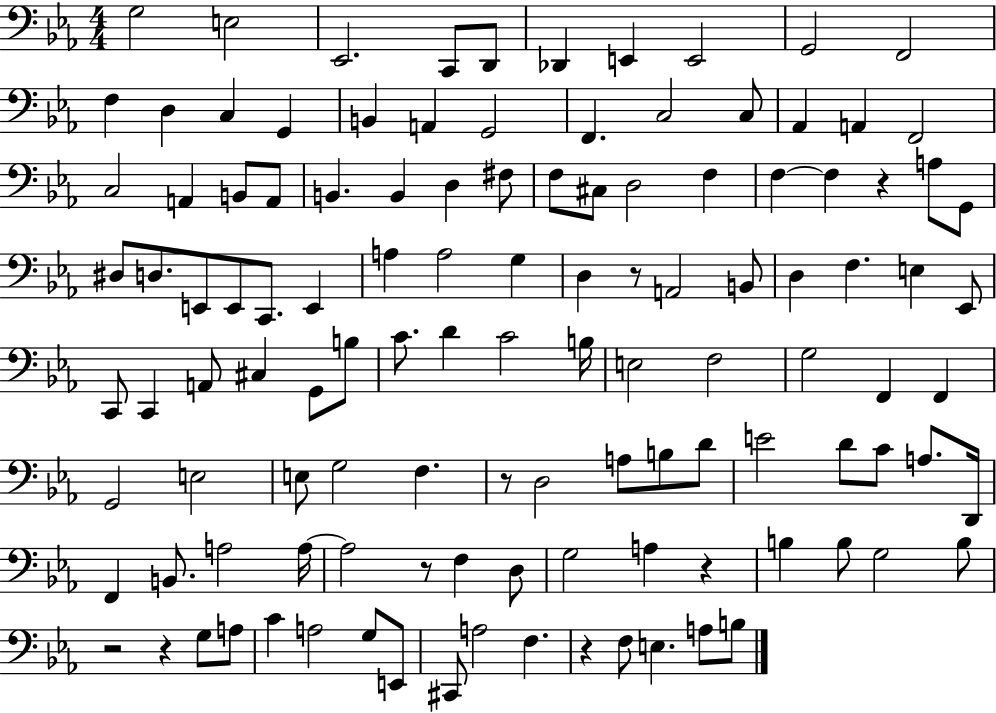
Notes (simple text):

G3/h E3/h Eb2/h. C2/e D2/e Db2/q E2/q E2/h G2/h F2/h F3/q D3/q C3/q G2/q B2/q A2/q G2/h F2/q. C3/h C3/e Ab2/q A2/q F2/h C3/h A2/q B2/e A2/e B2/q. B2/q D3/q F#3/e F3/e C#3/e D3/h F3/q F3/q F3/q R/q A3/e G2/e D#3/e D3/e. E2/e E2/e C2/e. E2/q A3/q A3/h G3/q D3/q R/e A2/h B2/e D3/q F3/q. E3/q Eb2/e C2/e C2/q A2/e C#3/q G2/e B3/e C4/e. D4/q C4/h B3/s E3/h F3/h G3/h F2/q F2/q G2/h E3/h E3/e G3/h F3/q. R/e D3/h A3/e B3/e D4/e E4/h D4/e C4/e A3/e. D2/s F2/q B2/e. A3/h A3/s A3/h R/e F3/q D3/e G3/h A3/q R/q B3/q B3/e G3/h B3/e R/h R/q G3/e A3/e C4/q A3/h G3/e E2/e C#2/e A3/h F3/q. R/q F3/e E3/q. A3/e B3/e